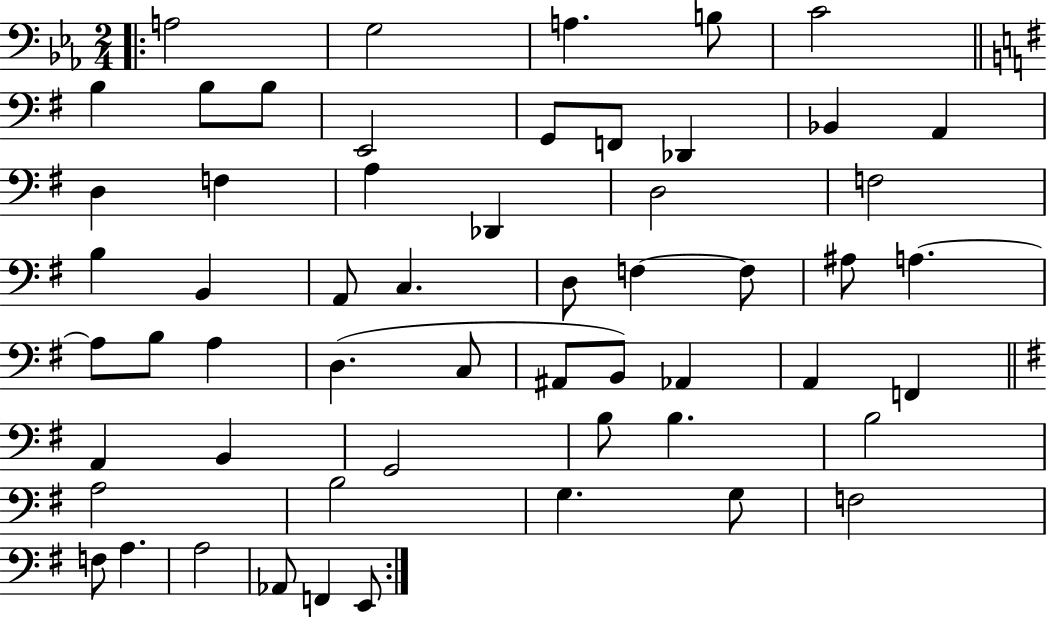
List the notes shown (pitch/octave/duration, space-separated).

A3/h G3/h A3/q. B3/e C4/h B3/q B3/e B3/e E2/h G2/e F2/e Db2/q Bb2/q A2/q D3/q F3/q A3/q Db2/q D3/h F3/h B3/q B2/q A2/e C3/q. D3/e F3/q F3/e A#3/e A3/q. A3/e B3/e A3/q D3/q. C3/e A#2/e B2/e Ab2/q A2/q F2/q A2/q B2/q G2/h B3/e B3/q. B3/h A3/h B3/h G3/q. G3/e F3/h F3/e A3/q. A3/h Ab2/e F2/q E2/e